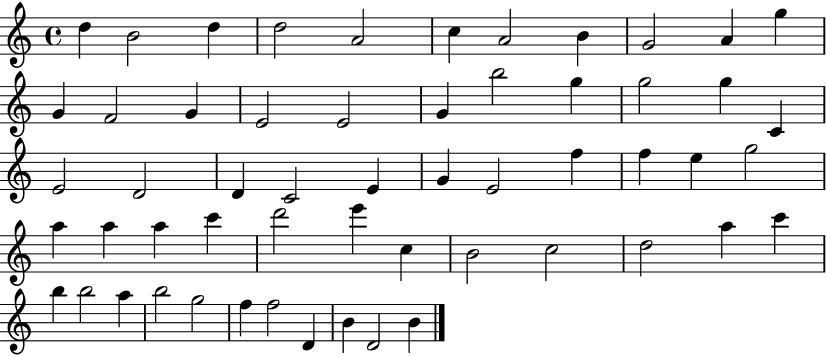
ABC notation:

X:1
T:
M:C
L:1/8
K:C
d2 B4 d2 | d4 A4 | c2 A4 B2 | G4 A2 g2 |
G2 F4 G2 | E4 E4 | G2 b4 g2 | g4 g2 C2 |
E4 D4 | D2 C4 E2 | G2 E4 f2 | f2 e2 g4 |
a2 a2 a2 c'2 | d'4 e'2 c2 | B4 c4 | d4 a2 c'2 |
b2 b4 a2 | b4 g4 | f2 f4 D2 | B2 D4 B2 |]